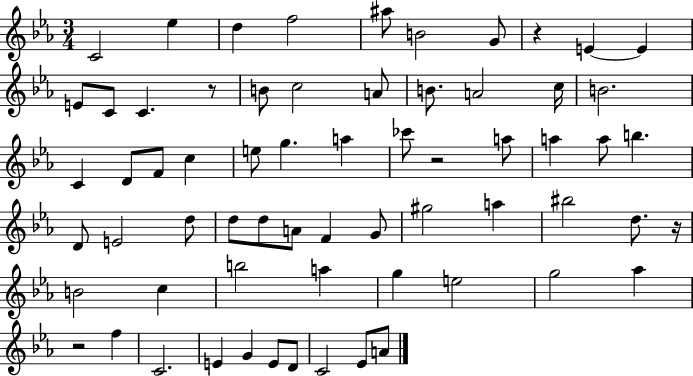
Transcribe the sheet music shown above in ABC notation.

X:1
T:
M:3/4
L:1/8
K:Eb
C4 e2 | d2 f4 | ^a =B4 G | z2 =E2- =E2 |
=E C C3 z | =B c4 =A | =B3/2 =A4 c/2 | =B6 |
C2 D F c2 | =e g3 =a2 | _c' z4 =a | =a2 =a =b3 |
D =E4 d | d d =A F2 G | ^g4 =a2 | ^b4 d3/2 z/2 |
=B4 c2 | =b4 =a2 | g2 =e4 | g4 a2 |
z4 f2 | C6 | =E2 G2 =E D | C4 E =A |]